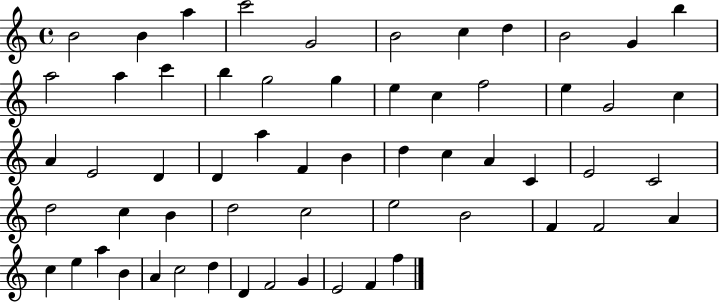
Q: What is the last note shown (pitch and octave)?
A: F5